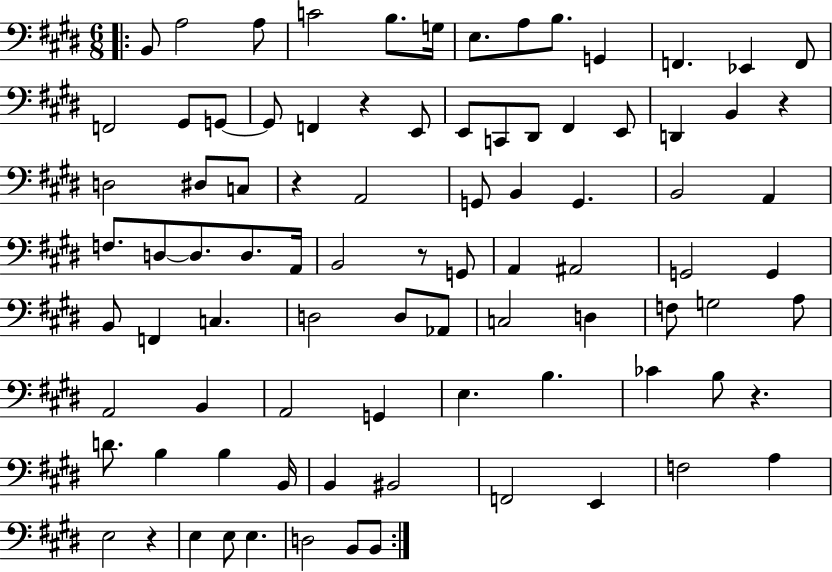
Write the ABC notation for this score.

X:1
T:
M:6/8
L:1/8
K:E clef=bass
|: B,, A,4 A, | =C4 B,3/2 =G,/2 | E,3/2 A, B,3/2 =G,,2 | =F,,3 _E,,2 =F,, |
=F,,4 G,, =G,,- | =G,, =F,,2 z2 E,, | E,, =C,, D,, F,,2 E,, | =D,,2 B,,2 z2 |
=D,4 ^D, =C, | z2 A,,4 | =G,, B,,2 =G,,3 | B,,4 A,,2 |
=F,3/2 =D,- =D,3/2 =D,3/2 A,,/2 | B,,4 z =G,, | A,,2 ^A,,4 | =G,,4 =G,,2 |
B,, =F,,2 =C,3 | =D,4 =D, _A,, | =C,4 =D,2 | =F, =G,4 A, |
A,,4 B,,2 | A,,4 =G,,2 | E,3 B,3 | _C2 B, z3 |
=D3/2 B,2 B,2 B,,/2 | B,,2 ^B,,4 | =F,,4 E,,2 | =F,4 A,2 |
E,4 z2 | E,2 E, E,3 | =D,4 B,, B,, :|